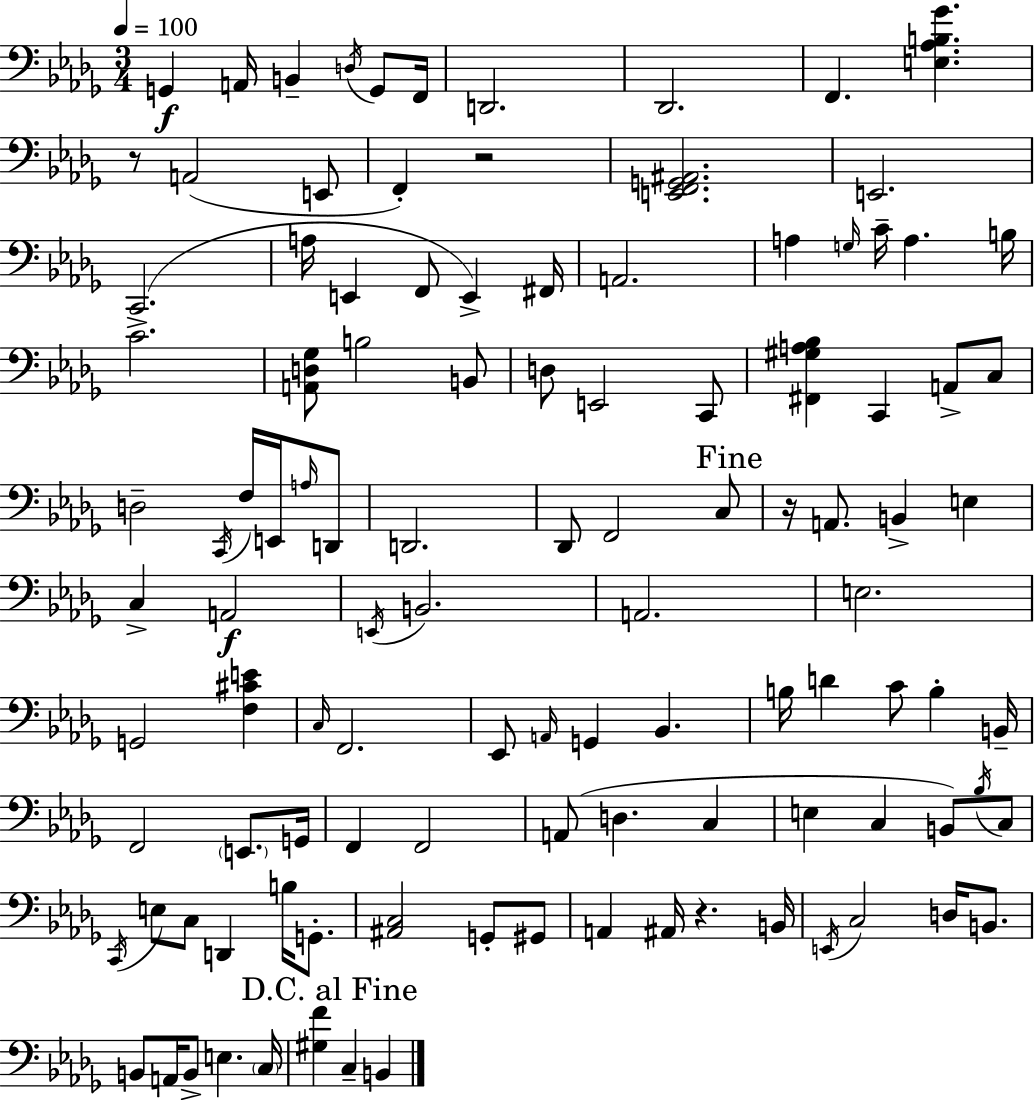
G2/q A2/s B2/q {D3/s} G2/e F2/s D2/h. Db2/h. F2/q. [E3,Ab3,B3,Gb4]/q. R/e A2/h E2/e F2/q R/h [E2,F2,G2,A#2]/h. E2/h. C2/h. A3/s E2/q F2/e E2/q F#2/s A2/h. A3/q {G3/s} C4/s A3/q. B3/s C4/h. [A2,D3,Gb3]/e B3/h B2/e D3/e E2/h C2/e [F#2,G#3,A3,Bb3]/q C2/q A2/e C3/e D3/h {C2/s} F3/s E2/s {A3/s} D2/e D2/h. Db2/e F2/h C3/e R/s A2/e. B2/q E3/q C3/q A2/h {E2/s} B2/h. A2/h. E3/h. G2/h [F3,C#4,E4]/q {C3/s} F2/h. Eb2/e {A2/s} G2/q Bb2/q. B3/s D4/q C4/e B3/q B2/s F2/h E2/e. G2/s F2/q F2/h A2/e D3/q. C3/q E3/q C3/q B2/e {Bb3/s} C3/e {C2/s} E3/e C3/e D2/q B3/s G2/e. [A#2,C3]/h G2/e G#2/e A2/q A#2/s R/q. B2/s {E2/s} C3/h D3/s B2/e. B2/e A2/s B2/e E3/q. C3/s [G#3,F4]/q C3/q B2/q